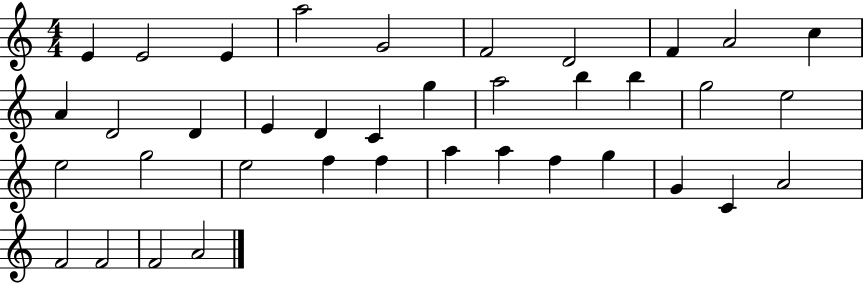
{
  \clef treble
  \numericTimeSignature
  \time 4/4
  \key c \major
  e'4 e'2 e'4 | a''2 g'2 | f'2 d'2 | f'4 a'2 c''4 | \break a'4 d'2 d'4 | e'4 d'4 c'4 g''4 | a''2 b''4 b''4 | g''2 e''2 | \break e''2 g''2 | e''2 f''4 f''4 | a''4 a''4 f''4 g''4 | g'4 c'4 a'2 | \break f'2 f'2 | f'2 a'2 | \bar "|."
}